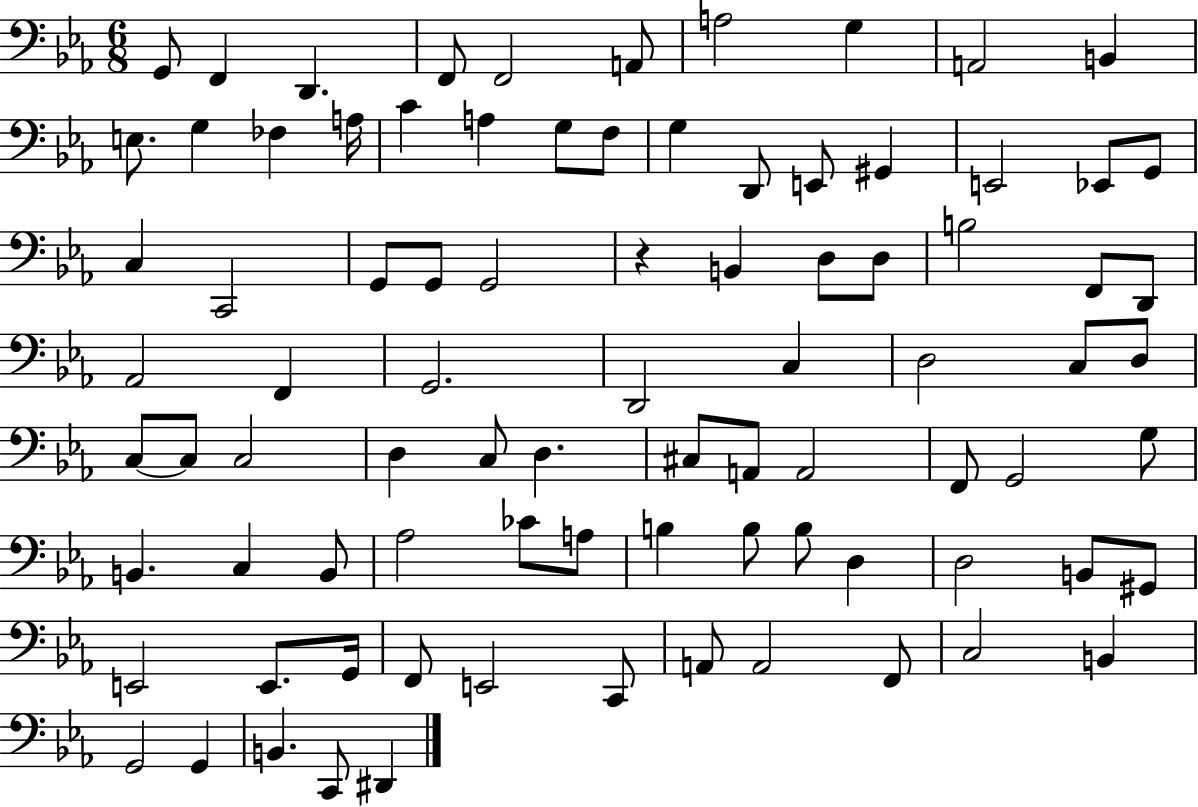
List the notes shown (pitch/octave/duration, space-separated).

G2/e F2/q D2/q. F2/e F2/h A2/e A3/h G3/q A2/h B2/q E3/e. G3/q Fb3/q A3/s C4/q A3/q G3/e F3/e G3/q D2/e E2/e G#2/q E2/h Eb2/e G2/e C3/q C2/h G2/e G2/e G2/h R/q B2/q D3/e D3/e B3/h F2/e D2/e Ab2/h F2/q G2/h. D2/h C3/q D3/h C3/e D3/e C3/e C3/e C3/h D3/q C3/e D3/q. C#3/e A2/e A2/h F2/e G2/h G3/e B2/q. C3/q B2/e Ab3/h Cb4/e A3/e B3/q B3/e B3/e D3/q D3/h B2/e G#2/e E2/h E2/e. G2/s F2/e E2/h C2/e A2/e A2/h F2/e C3/h B2/q G2/h G2/q B2/q. C2/e D#2/q